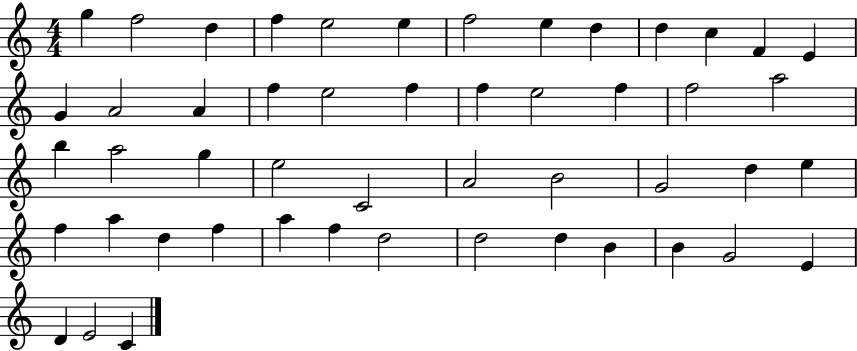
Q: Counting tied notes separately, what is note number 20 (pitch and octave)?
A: F5